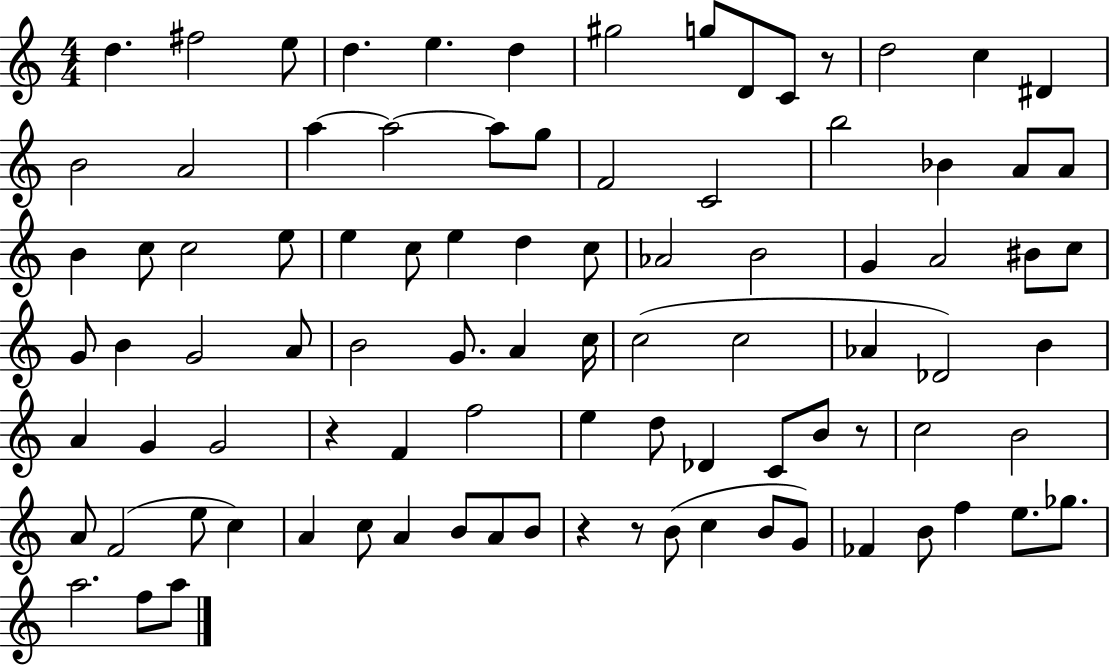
X:1
T:
M:4/4
L:1/8
K:C
d3 ^f4 e | d3 e3 d2 | ^g4 =g D C z | d4 c2 ^D2 |
B4 A4 | a2- a4- a g | F4 C4 | b4 _B2 A A |
B2 c c4 e | e2 c e2 d2 c | _A4 B4 | G2 A4 ^B c |
G B2 G4 A | B4 G3/2 A2 c/2 | (c4 c4 | _A2 _D4) B2 |
A2 G2 G4 | z2 F2 f4 | e2 d _D2 C B z | c4 B4 |
A (F4 e c2) | A2 c A2 B A B | z2 z (B c2 B G) | _F2 B =f2 e3/2 _g3/2 |
a6 f a |]